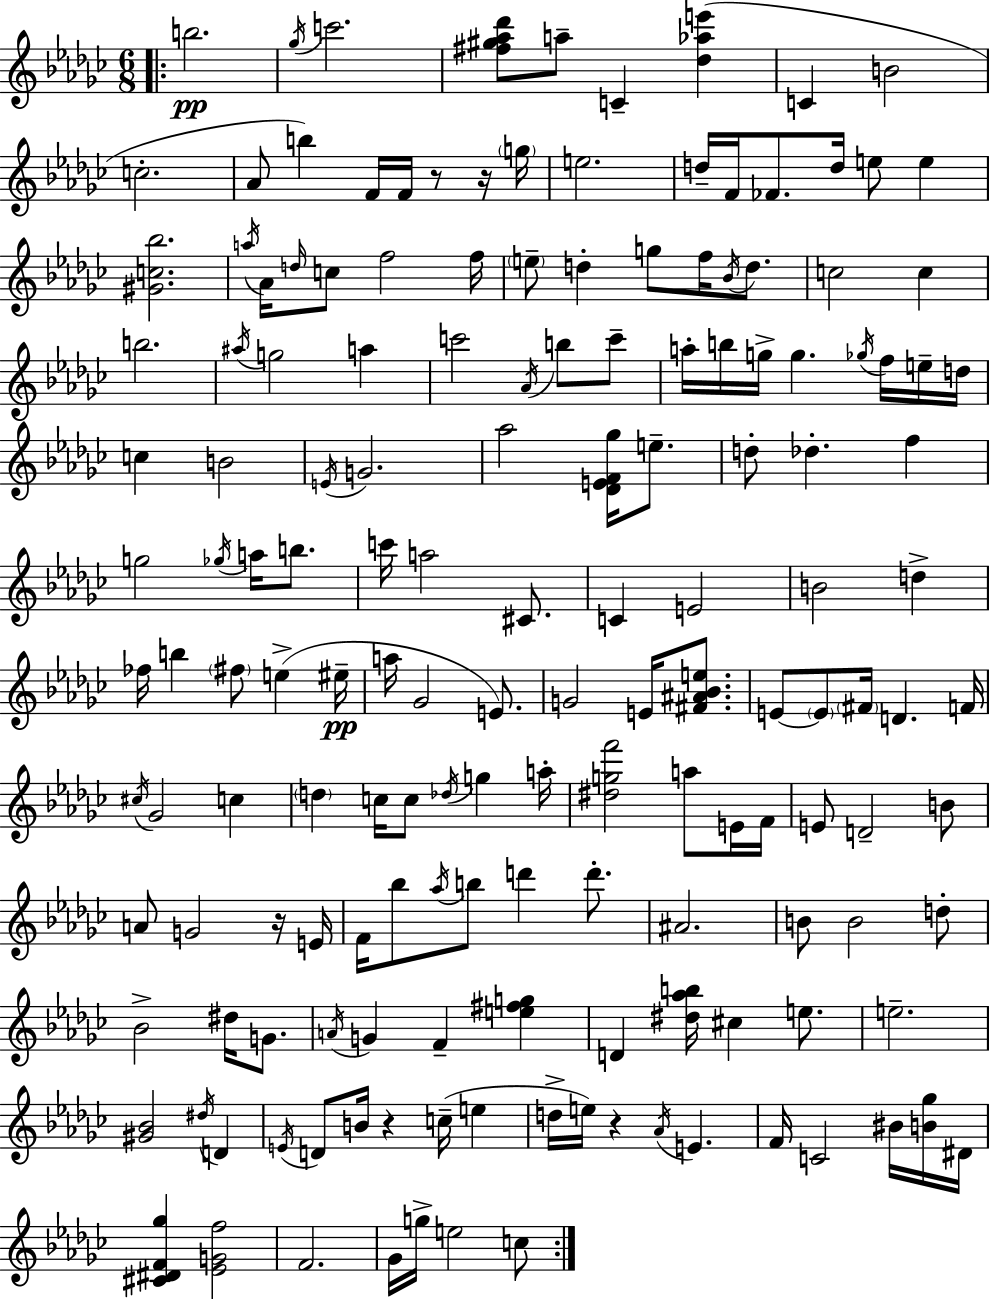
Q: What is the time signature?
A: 6/8